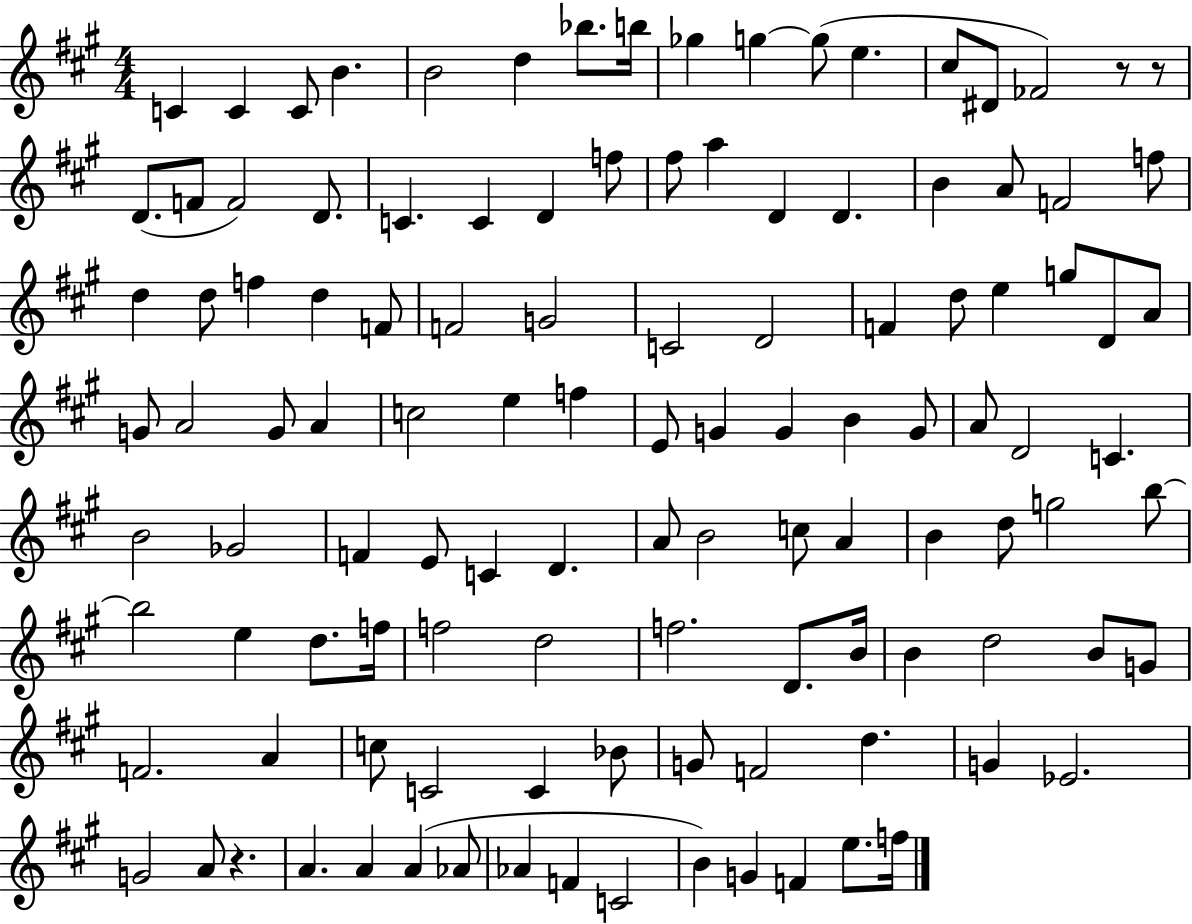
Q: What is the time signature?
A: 4/4